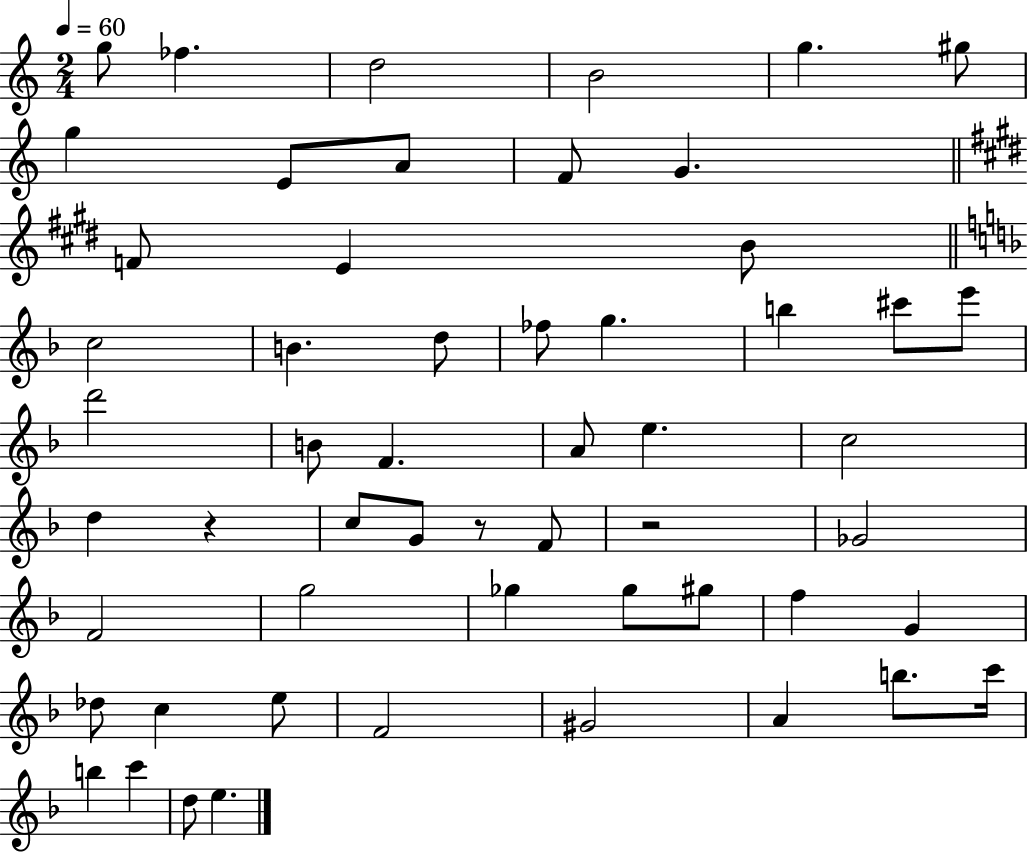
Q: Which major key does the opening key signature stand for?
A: C major